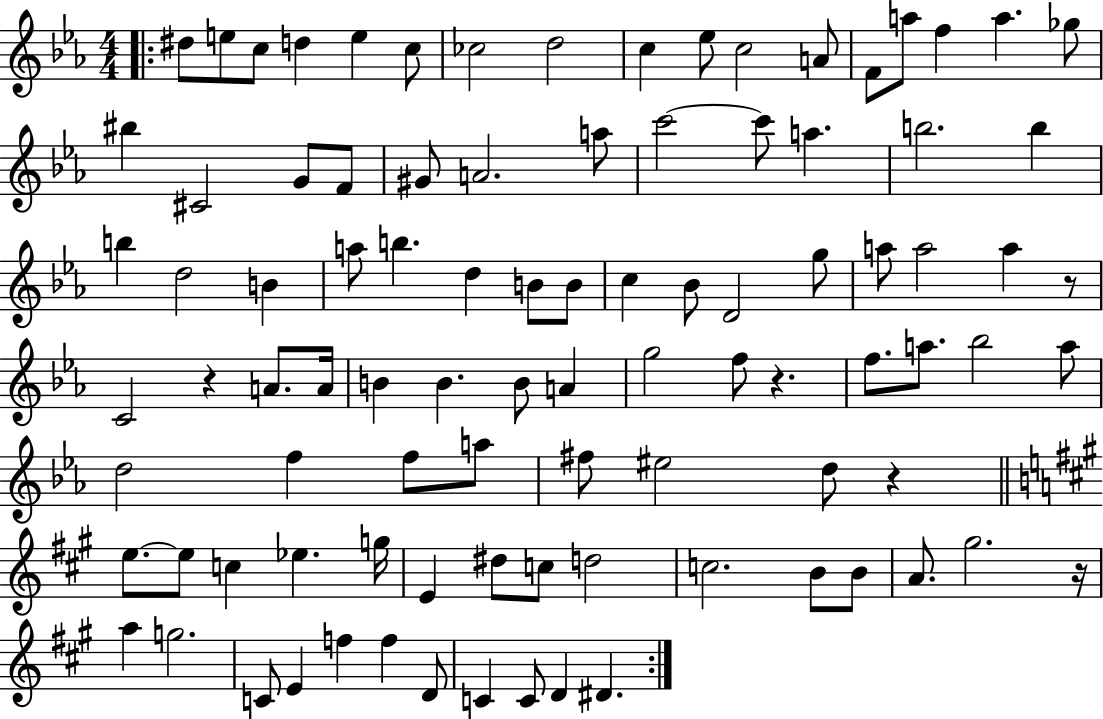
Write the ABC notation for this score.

X:1
T:
M:4/4
L:1/8
K:Eb
|: ^d =e c =d2 =e2 c | _c4 d4 | c2 e c4 =A | F =a f2 =a3 _g |
^b2 ^C4 G F | ^G =A6 =a | c'4- c' =a3 | =b6 =b2 |
=b2 d4 =B2 | =a =b3 d2 =B =B | c2 B D4 g | =a =a4 =a2 z |
C4 z2 =A3/2 =A/2 | =B2 =B3 =B =A2 | g4 f z3 | f3/2 =a3/2 b4 =a |
d4 f2 f =a | ^f ^e4 d z2 ||
K:A
e3/2- e =c2 _e3 =g/2 | E2 ^d =c =d4 | =c6 B B | A3/2 g6 z/2 |
a2 =g6 | =C E2 =f2 =f2 D | =C2 =C D2 ^D3 :|